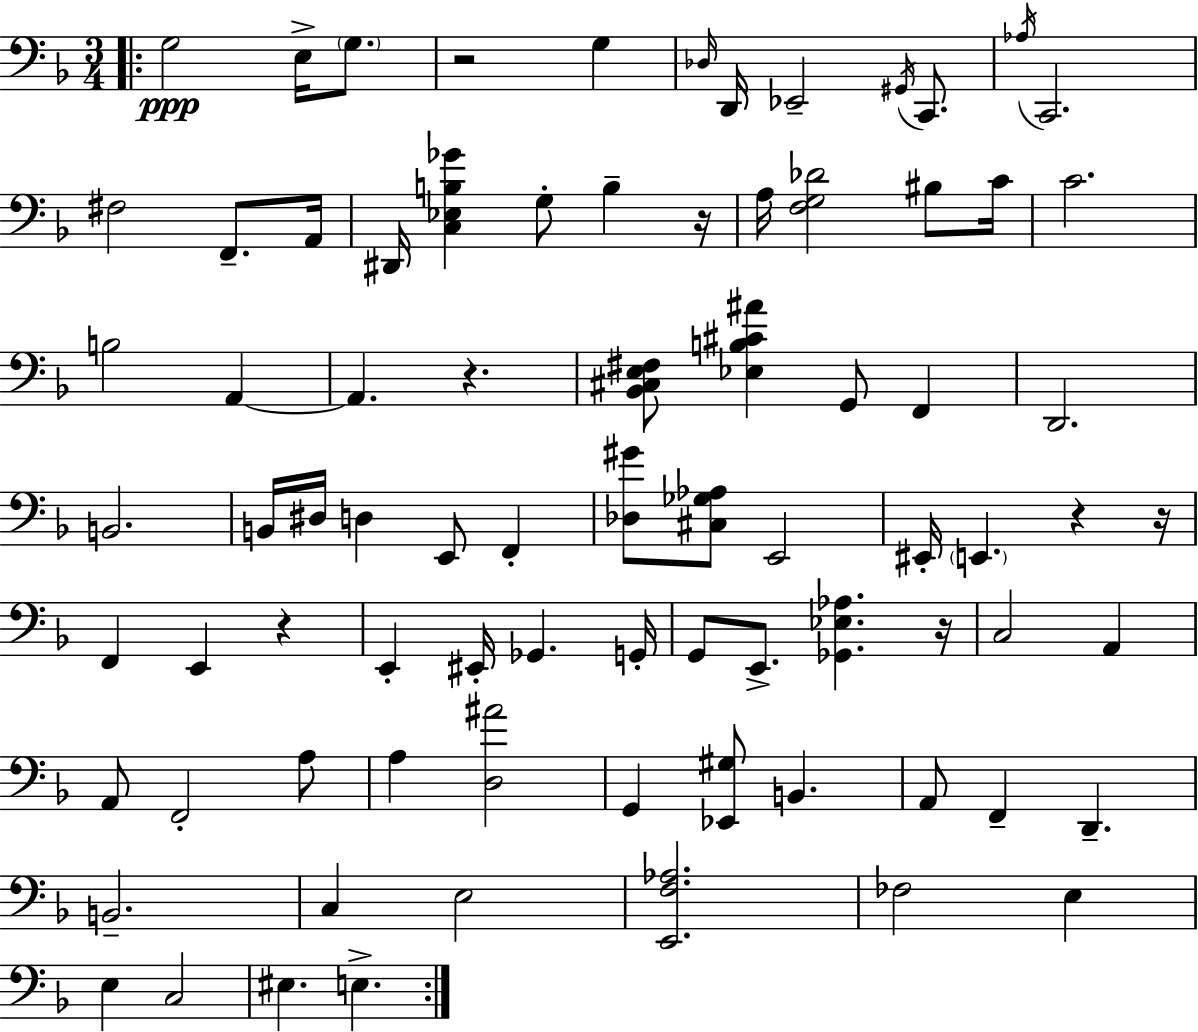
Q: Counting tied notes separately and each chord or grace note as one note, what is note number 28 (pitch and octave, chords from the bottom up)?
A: [Eb3,B3,C#4,A#4]